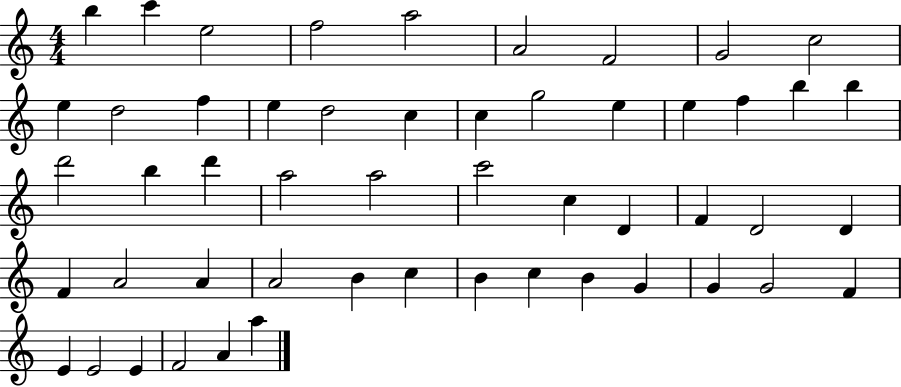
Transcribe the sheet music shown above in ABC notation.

X:1
T:
M:4/4
L:1/8
K:C
b2 c'2 e4 | f4 a4 | A4 F4 | G4 c4 |
e2 d4 f2 | e2 d4 c2 | c2 g4 e2 | e2 f2 b2 b2 |
d'4 b2 d'2 | a4 a4 | c'4 c2 D2 | F2 D4 D2 |
F2 A4 A2 | A4 B2 c2 | B2 c2 B2 G2 | G2 G4 F2 |
E2 E4 E2 | F4 A2 a2 |]